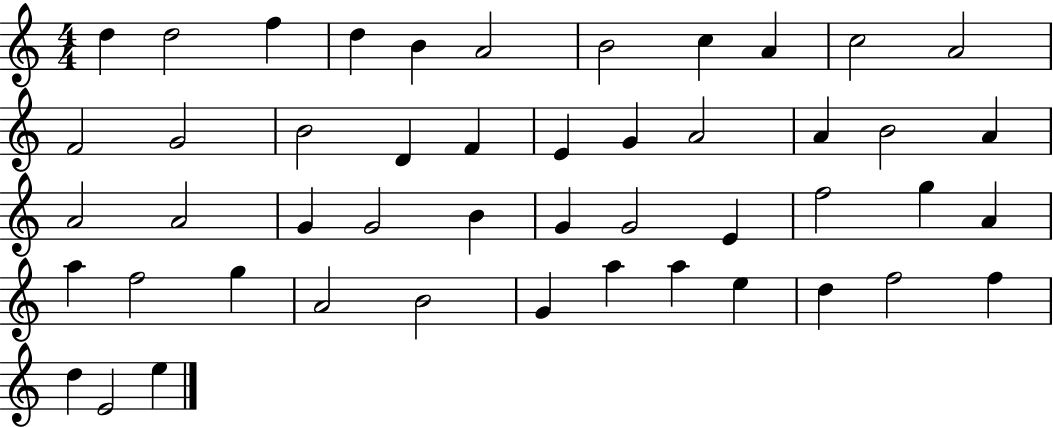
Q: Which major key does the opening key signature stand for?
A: C major